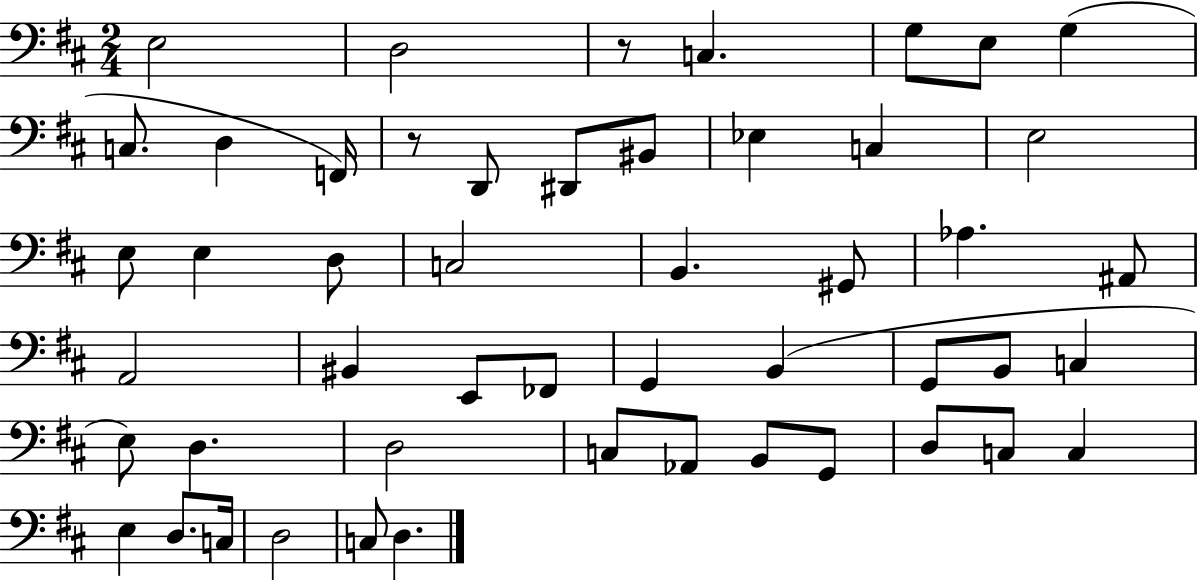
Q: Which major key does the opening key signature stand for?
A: D major